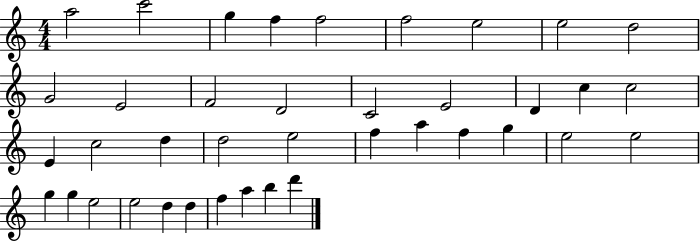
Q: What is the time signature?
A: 4/4